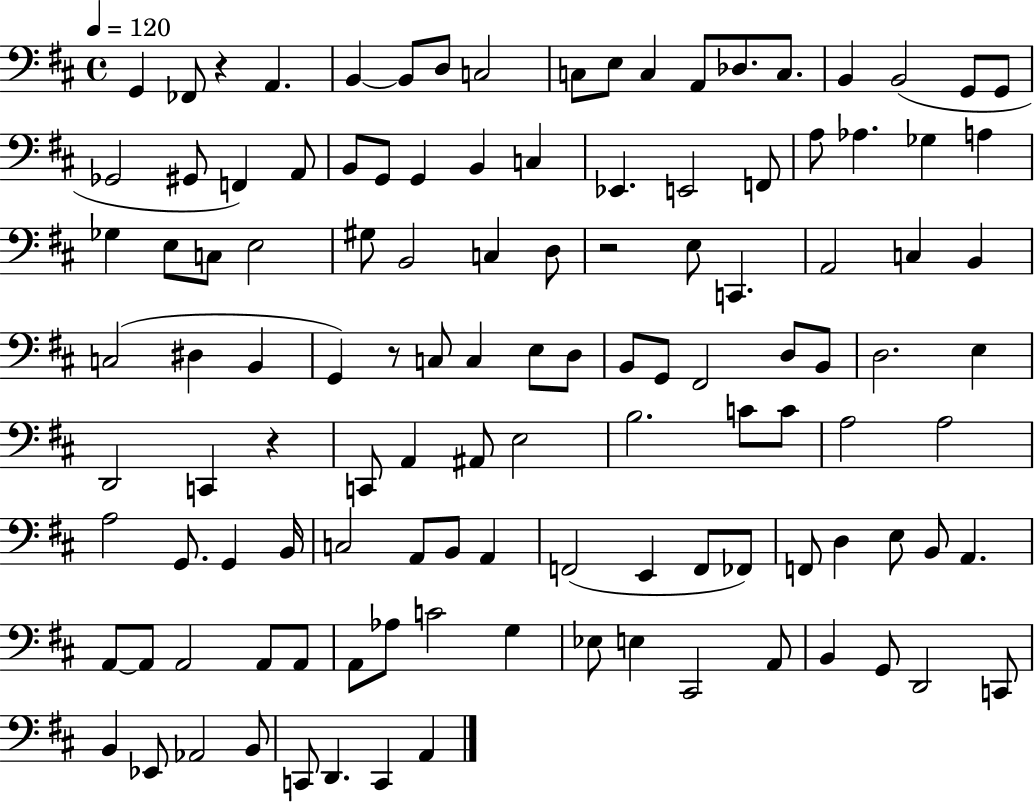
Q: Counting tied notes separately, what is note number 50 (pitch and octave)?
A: G2